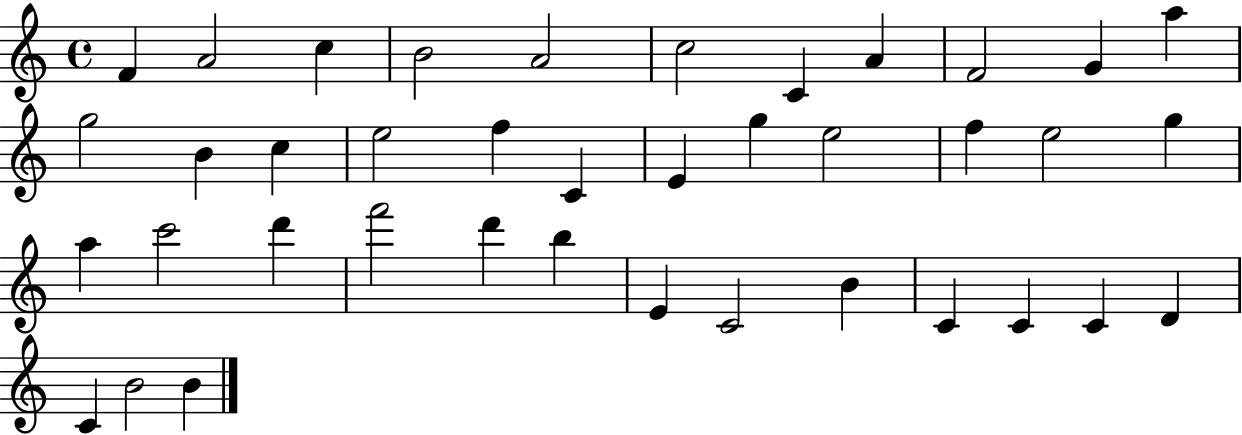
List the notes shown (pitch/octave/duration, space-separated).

F4/q A4/h C5/q B4/h A4/h C5/h C4/q A4/q F4/h G4/q A5/q G5/h B4/q C5/q E5/h F5/q C4/q E4/q G5/q E5/h F5/q E5/h G5/q A5/q C6/h D6/q F6/h D6/q B5/q E4/q C4/h B4/q C4/q C4/q C4/q D4/q C4/q B4/h B4/q